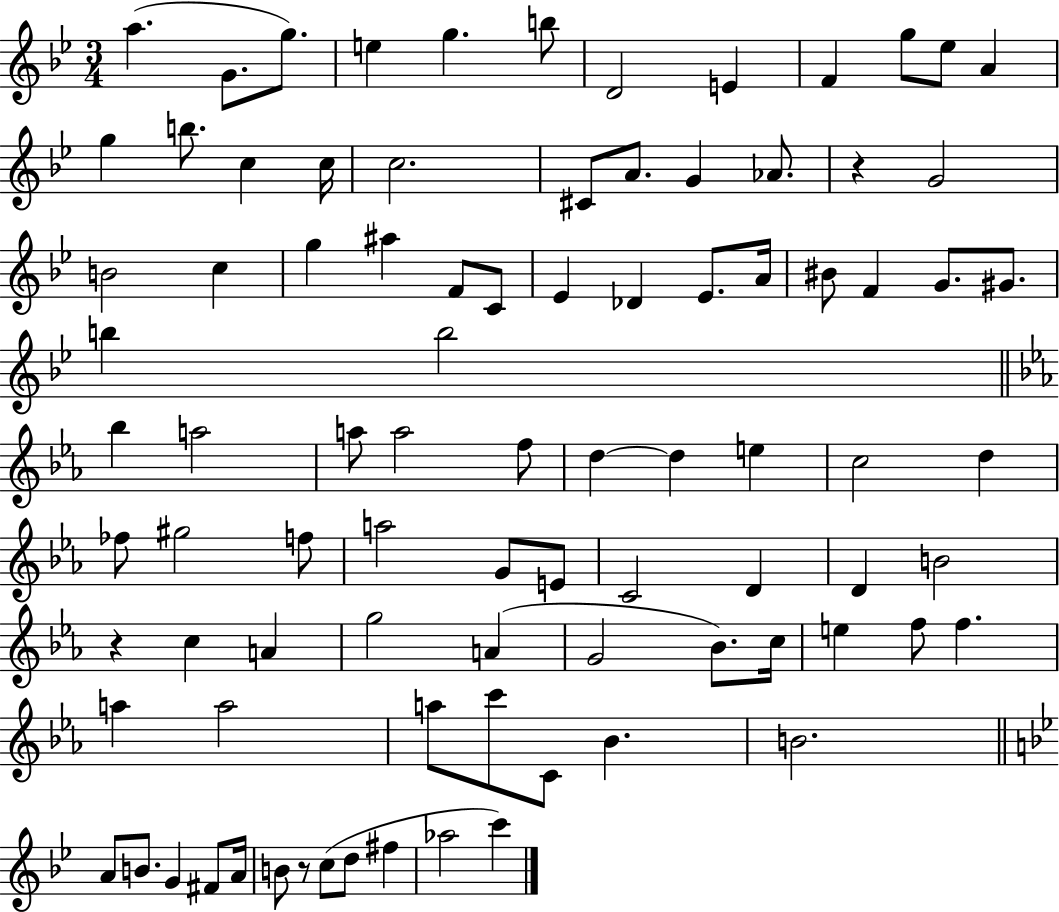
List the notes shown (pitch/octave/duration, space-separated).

A5/q. G4/e. G5/e. E5/q G5/q. B5/e D4/h E4/q F4/q G5/e Eb5/e A4/q G5/q B5/e. C5/q C5/s C5/h. C#4/e A4/e. G4/q Ab4/e. R/q G4/h B4/h C5/q G5/q A#5/q F4/e C4/e Eb4/q Db4/q Eb4/e. A4/s B#4/e F4/q G4/e. G#4/e. B5/q B5/h Bb5/q A5/h A5/e A5/h F5/e D5/q D5/q E5/q C5/h D5/q Fb5/e G#5/h F5/e A5/h G4/e E4/e C4/h D4/q D4/q B4/h R/q C5/q A4/q G5/h A4/q G4/h Bb4/e. C5/s E5/q F5/e F5/q. A5/q A5/h A5/e C6/e C4/e Bb4/q. B4/h. A4/e B4/e. G4/q F#4/e A4/s B4/e R/e C5/e D5/e F#5/q Ab5/h C6/q